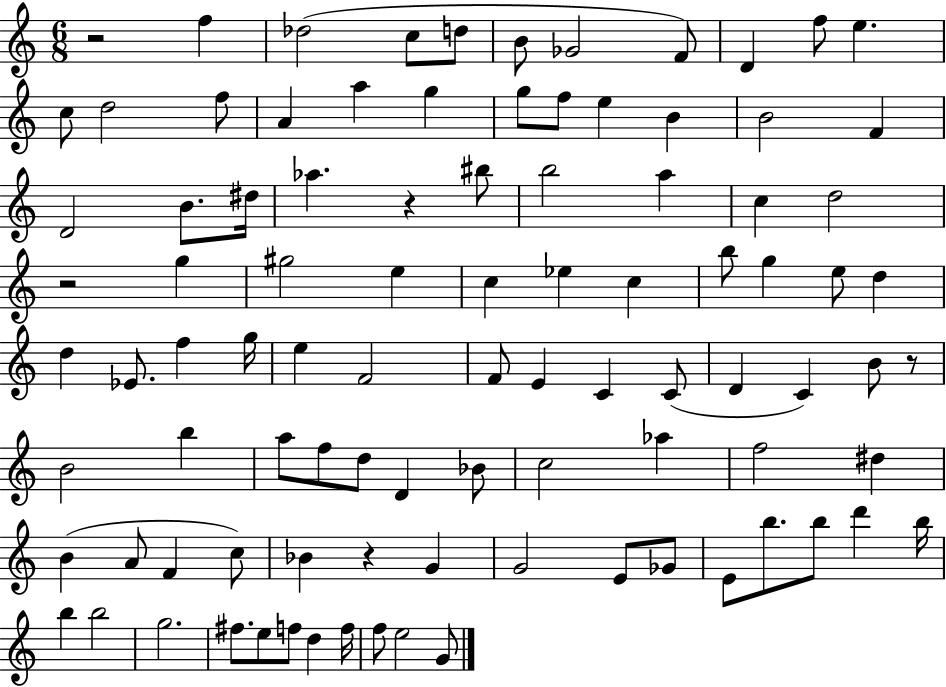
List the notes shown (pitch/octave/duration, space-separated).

R/h F5/q Db5/h C5/e D5/e B4/e Gb4/h F4/e D4/q F5/e E5/q. C5/e D5/h F5/e A4/q A5/q G5/q G5/e F5/e E5/q B4/q B4/h F4/q D4/h B4/e. D#5/s Ab5/q. R/q B#5/e B5/h A5/q C5/q D5/h R/h G5/q G#5/h E5/q C5/q Eb5/q C5/q B5/e G5/q E5/e D5/q D5/q Eb4/e. F5/q G5/s E5/q F4/h F4/e E4/q C4/q C4/e D4/q C4/q B4/e R/e B4/h B5/q A5/e F5/e D5/e D4/q Bb4/e C5/h Ab5/q F5/h D#5/q B4/q A4/e F4/q C5/e Bb4/q R/q G4/q G4/h E4/e Gb4/e E4/e B5/e. B5/e D6/q B5/s B5/q B5/h G5/h. F#5/e. E5/e F5/e D5/q F5/s F5/e E5/h G4/e